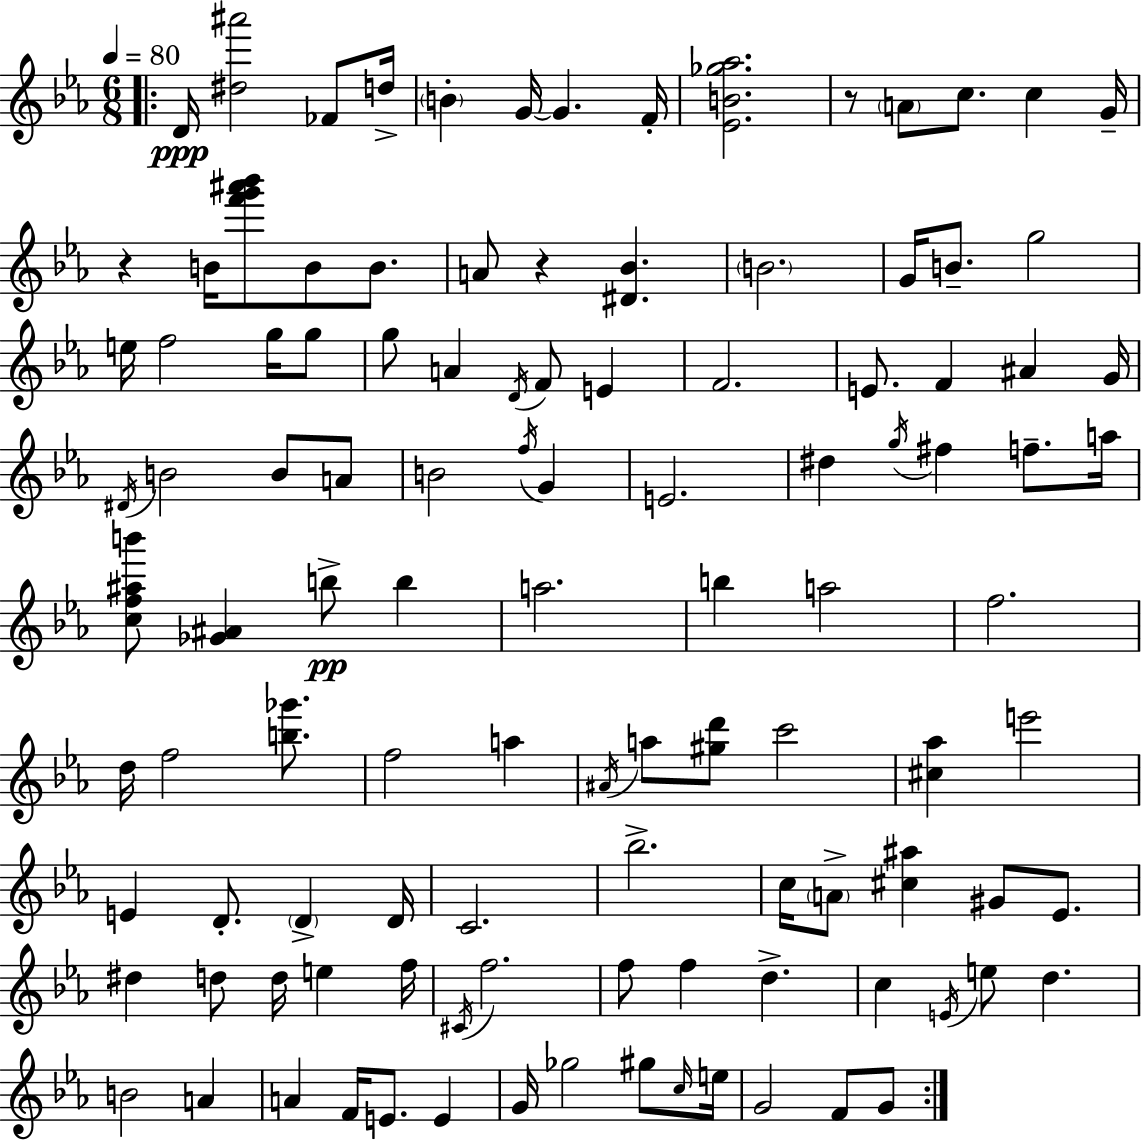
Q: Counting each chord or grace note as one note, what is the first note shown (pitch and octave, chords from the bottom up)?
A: D4